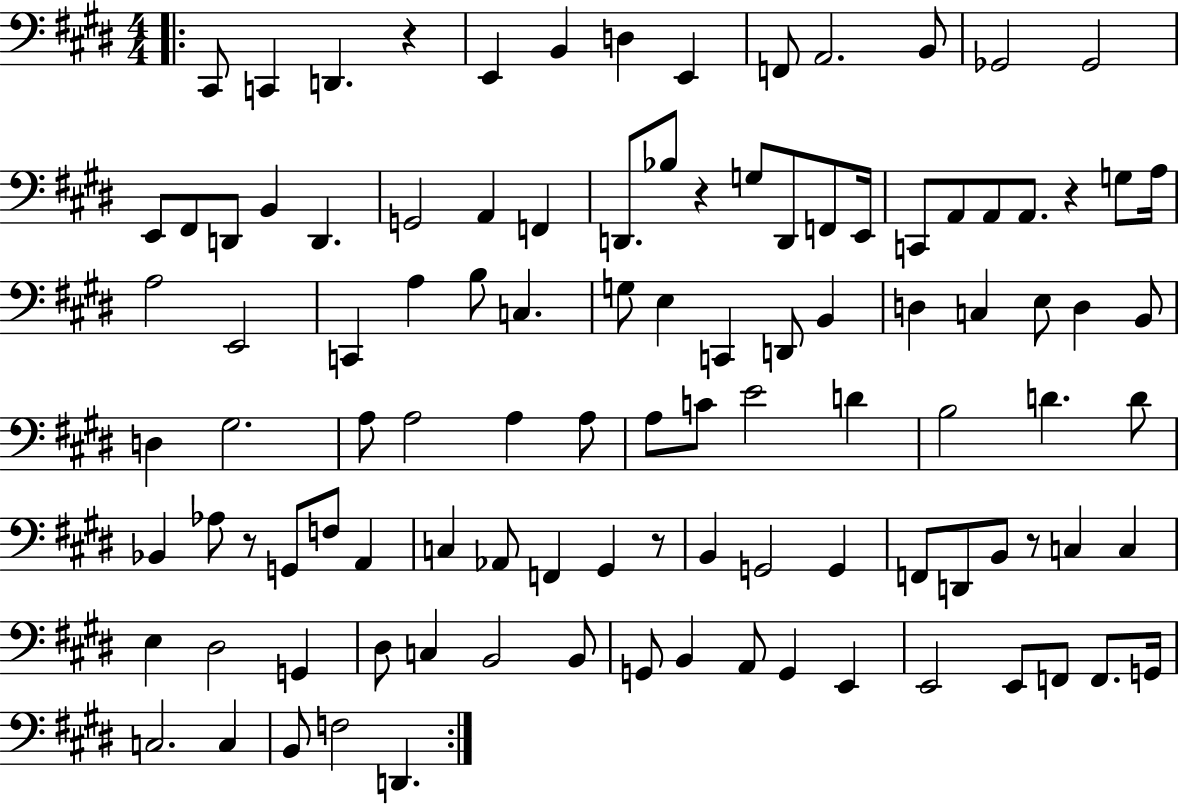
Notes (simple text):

C#2/e C2/q D2/q. R/q E2/q B2/q D3/q E2/q F2/e A2/h. B2/e Gb2/h Gb2/h E2/e F#2/e D2/e B2/q D2/q. G2/h A2/q F2/q D2/e. Bb3/e R/q G3/e D2/e F2/e E2/s C2/e A2/e A2/e A2/e. R/q G3/e A3/s A3/h E2/h C2/q A3/q B3/e C3/q. G3/e E3/q C2/q D2/e B2/q D3/q C3/q E3/e D3/q B2/e D3/q G#3/h. A3/e A3/h A3/q A3/e A3/e C4/e E4/h D4/q B3/h D4/q. D4/e Bb2/q Ab3/e R/e G2/e F3/e A2/q C3/q Ab2/e F2/q G#2/q R/e B2/q G2/h G2/q F2/e D2/e B2/e R/e C3/q C3/q E3/q D#3/h G2/q D#3/e C3/q B2/h B2/e G2/e B2/q A2/e G2/q E2/q E2/h E2/e F2/e F2/e. G2/s C3/h. C3/q B2/e F3/h D2/q.